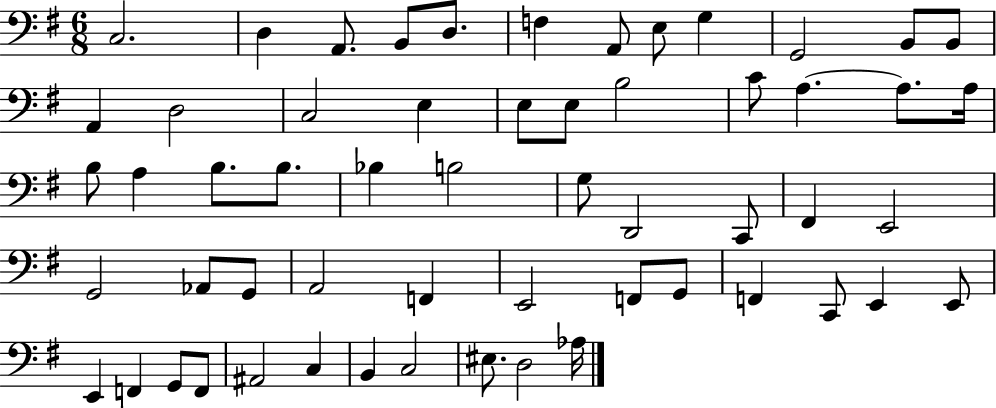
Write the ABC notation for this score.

X:1
T:
M:6/8
L:1/8
K:G clef=bass
C,6 | D,2 A,,3/2 B,, D,3/2 | =F,2 A,, E, G,2 | G,,4 B,, B,, |
A,,2 D,4 | C,4 E,2 | E, E, B,4 | C A,3- A,3/2 A,/2 |
B, A,2 B,3/2 B,3/2 | _B,2 =B,4 | G, D,,4 C,, | F,,2 E,,4 |
G,,4 _A,, G,, | A,,4 =F,,2 | E,,4 =F,, G,, | =F,,2 C,, E,,2 E,, |
E,,2 =F,,2 G,, =F,, | ^A,,4 C,2 | B,,2 C,4 | ^E,3/2 D,4 _A,/2 |]